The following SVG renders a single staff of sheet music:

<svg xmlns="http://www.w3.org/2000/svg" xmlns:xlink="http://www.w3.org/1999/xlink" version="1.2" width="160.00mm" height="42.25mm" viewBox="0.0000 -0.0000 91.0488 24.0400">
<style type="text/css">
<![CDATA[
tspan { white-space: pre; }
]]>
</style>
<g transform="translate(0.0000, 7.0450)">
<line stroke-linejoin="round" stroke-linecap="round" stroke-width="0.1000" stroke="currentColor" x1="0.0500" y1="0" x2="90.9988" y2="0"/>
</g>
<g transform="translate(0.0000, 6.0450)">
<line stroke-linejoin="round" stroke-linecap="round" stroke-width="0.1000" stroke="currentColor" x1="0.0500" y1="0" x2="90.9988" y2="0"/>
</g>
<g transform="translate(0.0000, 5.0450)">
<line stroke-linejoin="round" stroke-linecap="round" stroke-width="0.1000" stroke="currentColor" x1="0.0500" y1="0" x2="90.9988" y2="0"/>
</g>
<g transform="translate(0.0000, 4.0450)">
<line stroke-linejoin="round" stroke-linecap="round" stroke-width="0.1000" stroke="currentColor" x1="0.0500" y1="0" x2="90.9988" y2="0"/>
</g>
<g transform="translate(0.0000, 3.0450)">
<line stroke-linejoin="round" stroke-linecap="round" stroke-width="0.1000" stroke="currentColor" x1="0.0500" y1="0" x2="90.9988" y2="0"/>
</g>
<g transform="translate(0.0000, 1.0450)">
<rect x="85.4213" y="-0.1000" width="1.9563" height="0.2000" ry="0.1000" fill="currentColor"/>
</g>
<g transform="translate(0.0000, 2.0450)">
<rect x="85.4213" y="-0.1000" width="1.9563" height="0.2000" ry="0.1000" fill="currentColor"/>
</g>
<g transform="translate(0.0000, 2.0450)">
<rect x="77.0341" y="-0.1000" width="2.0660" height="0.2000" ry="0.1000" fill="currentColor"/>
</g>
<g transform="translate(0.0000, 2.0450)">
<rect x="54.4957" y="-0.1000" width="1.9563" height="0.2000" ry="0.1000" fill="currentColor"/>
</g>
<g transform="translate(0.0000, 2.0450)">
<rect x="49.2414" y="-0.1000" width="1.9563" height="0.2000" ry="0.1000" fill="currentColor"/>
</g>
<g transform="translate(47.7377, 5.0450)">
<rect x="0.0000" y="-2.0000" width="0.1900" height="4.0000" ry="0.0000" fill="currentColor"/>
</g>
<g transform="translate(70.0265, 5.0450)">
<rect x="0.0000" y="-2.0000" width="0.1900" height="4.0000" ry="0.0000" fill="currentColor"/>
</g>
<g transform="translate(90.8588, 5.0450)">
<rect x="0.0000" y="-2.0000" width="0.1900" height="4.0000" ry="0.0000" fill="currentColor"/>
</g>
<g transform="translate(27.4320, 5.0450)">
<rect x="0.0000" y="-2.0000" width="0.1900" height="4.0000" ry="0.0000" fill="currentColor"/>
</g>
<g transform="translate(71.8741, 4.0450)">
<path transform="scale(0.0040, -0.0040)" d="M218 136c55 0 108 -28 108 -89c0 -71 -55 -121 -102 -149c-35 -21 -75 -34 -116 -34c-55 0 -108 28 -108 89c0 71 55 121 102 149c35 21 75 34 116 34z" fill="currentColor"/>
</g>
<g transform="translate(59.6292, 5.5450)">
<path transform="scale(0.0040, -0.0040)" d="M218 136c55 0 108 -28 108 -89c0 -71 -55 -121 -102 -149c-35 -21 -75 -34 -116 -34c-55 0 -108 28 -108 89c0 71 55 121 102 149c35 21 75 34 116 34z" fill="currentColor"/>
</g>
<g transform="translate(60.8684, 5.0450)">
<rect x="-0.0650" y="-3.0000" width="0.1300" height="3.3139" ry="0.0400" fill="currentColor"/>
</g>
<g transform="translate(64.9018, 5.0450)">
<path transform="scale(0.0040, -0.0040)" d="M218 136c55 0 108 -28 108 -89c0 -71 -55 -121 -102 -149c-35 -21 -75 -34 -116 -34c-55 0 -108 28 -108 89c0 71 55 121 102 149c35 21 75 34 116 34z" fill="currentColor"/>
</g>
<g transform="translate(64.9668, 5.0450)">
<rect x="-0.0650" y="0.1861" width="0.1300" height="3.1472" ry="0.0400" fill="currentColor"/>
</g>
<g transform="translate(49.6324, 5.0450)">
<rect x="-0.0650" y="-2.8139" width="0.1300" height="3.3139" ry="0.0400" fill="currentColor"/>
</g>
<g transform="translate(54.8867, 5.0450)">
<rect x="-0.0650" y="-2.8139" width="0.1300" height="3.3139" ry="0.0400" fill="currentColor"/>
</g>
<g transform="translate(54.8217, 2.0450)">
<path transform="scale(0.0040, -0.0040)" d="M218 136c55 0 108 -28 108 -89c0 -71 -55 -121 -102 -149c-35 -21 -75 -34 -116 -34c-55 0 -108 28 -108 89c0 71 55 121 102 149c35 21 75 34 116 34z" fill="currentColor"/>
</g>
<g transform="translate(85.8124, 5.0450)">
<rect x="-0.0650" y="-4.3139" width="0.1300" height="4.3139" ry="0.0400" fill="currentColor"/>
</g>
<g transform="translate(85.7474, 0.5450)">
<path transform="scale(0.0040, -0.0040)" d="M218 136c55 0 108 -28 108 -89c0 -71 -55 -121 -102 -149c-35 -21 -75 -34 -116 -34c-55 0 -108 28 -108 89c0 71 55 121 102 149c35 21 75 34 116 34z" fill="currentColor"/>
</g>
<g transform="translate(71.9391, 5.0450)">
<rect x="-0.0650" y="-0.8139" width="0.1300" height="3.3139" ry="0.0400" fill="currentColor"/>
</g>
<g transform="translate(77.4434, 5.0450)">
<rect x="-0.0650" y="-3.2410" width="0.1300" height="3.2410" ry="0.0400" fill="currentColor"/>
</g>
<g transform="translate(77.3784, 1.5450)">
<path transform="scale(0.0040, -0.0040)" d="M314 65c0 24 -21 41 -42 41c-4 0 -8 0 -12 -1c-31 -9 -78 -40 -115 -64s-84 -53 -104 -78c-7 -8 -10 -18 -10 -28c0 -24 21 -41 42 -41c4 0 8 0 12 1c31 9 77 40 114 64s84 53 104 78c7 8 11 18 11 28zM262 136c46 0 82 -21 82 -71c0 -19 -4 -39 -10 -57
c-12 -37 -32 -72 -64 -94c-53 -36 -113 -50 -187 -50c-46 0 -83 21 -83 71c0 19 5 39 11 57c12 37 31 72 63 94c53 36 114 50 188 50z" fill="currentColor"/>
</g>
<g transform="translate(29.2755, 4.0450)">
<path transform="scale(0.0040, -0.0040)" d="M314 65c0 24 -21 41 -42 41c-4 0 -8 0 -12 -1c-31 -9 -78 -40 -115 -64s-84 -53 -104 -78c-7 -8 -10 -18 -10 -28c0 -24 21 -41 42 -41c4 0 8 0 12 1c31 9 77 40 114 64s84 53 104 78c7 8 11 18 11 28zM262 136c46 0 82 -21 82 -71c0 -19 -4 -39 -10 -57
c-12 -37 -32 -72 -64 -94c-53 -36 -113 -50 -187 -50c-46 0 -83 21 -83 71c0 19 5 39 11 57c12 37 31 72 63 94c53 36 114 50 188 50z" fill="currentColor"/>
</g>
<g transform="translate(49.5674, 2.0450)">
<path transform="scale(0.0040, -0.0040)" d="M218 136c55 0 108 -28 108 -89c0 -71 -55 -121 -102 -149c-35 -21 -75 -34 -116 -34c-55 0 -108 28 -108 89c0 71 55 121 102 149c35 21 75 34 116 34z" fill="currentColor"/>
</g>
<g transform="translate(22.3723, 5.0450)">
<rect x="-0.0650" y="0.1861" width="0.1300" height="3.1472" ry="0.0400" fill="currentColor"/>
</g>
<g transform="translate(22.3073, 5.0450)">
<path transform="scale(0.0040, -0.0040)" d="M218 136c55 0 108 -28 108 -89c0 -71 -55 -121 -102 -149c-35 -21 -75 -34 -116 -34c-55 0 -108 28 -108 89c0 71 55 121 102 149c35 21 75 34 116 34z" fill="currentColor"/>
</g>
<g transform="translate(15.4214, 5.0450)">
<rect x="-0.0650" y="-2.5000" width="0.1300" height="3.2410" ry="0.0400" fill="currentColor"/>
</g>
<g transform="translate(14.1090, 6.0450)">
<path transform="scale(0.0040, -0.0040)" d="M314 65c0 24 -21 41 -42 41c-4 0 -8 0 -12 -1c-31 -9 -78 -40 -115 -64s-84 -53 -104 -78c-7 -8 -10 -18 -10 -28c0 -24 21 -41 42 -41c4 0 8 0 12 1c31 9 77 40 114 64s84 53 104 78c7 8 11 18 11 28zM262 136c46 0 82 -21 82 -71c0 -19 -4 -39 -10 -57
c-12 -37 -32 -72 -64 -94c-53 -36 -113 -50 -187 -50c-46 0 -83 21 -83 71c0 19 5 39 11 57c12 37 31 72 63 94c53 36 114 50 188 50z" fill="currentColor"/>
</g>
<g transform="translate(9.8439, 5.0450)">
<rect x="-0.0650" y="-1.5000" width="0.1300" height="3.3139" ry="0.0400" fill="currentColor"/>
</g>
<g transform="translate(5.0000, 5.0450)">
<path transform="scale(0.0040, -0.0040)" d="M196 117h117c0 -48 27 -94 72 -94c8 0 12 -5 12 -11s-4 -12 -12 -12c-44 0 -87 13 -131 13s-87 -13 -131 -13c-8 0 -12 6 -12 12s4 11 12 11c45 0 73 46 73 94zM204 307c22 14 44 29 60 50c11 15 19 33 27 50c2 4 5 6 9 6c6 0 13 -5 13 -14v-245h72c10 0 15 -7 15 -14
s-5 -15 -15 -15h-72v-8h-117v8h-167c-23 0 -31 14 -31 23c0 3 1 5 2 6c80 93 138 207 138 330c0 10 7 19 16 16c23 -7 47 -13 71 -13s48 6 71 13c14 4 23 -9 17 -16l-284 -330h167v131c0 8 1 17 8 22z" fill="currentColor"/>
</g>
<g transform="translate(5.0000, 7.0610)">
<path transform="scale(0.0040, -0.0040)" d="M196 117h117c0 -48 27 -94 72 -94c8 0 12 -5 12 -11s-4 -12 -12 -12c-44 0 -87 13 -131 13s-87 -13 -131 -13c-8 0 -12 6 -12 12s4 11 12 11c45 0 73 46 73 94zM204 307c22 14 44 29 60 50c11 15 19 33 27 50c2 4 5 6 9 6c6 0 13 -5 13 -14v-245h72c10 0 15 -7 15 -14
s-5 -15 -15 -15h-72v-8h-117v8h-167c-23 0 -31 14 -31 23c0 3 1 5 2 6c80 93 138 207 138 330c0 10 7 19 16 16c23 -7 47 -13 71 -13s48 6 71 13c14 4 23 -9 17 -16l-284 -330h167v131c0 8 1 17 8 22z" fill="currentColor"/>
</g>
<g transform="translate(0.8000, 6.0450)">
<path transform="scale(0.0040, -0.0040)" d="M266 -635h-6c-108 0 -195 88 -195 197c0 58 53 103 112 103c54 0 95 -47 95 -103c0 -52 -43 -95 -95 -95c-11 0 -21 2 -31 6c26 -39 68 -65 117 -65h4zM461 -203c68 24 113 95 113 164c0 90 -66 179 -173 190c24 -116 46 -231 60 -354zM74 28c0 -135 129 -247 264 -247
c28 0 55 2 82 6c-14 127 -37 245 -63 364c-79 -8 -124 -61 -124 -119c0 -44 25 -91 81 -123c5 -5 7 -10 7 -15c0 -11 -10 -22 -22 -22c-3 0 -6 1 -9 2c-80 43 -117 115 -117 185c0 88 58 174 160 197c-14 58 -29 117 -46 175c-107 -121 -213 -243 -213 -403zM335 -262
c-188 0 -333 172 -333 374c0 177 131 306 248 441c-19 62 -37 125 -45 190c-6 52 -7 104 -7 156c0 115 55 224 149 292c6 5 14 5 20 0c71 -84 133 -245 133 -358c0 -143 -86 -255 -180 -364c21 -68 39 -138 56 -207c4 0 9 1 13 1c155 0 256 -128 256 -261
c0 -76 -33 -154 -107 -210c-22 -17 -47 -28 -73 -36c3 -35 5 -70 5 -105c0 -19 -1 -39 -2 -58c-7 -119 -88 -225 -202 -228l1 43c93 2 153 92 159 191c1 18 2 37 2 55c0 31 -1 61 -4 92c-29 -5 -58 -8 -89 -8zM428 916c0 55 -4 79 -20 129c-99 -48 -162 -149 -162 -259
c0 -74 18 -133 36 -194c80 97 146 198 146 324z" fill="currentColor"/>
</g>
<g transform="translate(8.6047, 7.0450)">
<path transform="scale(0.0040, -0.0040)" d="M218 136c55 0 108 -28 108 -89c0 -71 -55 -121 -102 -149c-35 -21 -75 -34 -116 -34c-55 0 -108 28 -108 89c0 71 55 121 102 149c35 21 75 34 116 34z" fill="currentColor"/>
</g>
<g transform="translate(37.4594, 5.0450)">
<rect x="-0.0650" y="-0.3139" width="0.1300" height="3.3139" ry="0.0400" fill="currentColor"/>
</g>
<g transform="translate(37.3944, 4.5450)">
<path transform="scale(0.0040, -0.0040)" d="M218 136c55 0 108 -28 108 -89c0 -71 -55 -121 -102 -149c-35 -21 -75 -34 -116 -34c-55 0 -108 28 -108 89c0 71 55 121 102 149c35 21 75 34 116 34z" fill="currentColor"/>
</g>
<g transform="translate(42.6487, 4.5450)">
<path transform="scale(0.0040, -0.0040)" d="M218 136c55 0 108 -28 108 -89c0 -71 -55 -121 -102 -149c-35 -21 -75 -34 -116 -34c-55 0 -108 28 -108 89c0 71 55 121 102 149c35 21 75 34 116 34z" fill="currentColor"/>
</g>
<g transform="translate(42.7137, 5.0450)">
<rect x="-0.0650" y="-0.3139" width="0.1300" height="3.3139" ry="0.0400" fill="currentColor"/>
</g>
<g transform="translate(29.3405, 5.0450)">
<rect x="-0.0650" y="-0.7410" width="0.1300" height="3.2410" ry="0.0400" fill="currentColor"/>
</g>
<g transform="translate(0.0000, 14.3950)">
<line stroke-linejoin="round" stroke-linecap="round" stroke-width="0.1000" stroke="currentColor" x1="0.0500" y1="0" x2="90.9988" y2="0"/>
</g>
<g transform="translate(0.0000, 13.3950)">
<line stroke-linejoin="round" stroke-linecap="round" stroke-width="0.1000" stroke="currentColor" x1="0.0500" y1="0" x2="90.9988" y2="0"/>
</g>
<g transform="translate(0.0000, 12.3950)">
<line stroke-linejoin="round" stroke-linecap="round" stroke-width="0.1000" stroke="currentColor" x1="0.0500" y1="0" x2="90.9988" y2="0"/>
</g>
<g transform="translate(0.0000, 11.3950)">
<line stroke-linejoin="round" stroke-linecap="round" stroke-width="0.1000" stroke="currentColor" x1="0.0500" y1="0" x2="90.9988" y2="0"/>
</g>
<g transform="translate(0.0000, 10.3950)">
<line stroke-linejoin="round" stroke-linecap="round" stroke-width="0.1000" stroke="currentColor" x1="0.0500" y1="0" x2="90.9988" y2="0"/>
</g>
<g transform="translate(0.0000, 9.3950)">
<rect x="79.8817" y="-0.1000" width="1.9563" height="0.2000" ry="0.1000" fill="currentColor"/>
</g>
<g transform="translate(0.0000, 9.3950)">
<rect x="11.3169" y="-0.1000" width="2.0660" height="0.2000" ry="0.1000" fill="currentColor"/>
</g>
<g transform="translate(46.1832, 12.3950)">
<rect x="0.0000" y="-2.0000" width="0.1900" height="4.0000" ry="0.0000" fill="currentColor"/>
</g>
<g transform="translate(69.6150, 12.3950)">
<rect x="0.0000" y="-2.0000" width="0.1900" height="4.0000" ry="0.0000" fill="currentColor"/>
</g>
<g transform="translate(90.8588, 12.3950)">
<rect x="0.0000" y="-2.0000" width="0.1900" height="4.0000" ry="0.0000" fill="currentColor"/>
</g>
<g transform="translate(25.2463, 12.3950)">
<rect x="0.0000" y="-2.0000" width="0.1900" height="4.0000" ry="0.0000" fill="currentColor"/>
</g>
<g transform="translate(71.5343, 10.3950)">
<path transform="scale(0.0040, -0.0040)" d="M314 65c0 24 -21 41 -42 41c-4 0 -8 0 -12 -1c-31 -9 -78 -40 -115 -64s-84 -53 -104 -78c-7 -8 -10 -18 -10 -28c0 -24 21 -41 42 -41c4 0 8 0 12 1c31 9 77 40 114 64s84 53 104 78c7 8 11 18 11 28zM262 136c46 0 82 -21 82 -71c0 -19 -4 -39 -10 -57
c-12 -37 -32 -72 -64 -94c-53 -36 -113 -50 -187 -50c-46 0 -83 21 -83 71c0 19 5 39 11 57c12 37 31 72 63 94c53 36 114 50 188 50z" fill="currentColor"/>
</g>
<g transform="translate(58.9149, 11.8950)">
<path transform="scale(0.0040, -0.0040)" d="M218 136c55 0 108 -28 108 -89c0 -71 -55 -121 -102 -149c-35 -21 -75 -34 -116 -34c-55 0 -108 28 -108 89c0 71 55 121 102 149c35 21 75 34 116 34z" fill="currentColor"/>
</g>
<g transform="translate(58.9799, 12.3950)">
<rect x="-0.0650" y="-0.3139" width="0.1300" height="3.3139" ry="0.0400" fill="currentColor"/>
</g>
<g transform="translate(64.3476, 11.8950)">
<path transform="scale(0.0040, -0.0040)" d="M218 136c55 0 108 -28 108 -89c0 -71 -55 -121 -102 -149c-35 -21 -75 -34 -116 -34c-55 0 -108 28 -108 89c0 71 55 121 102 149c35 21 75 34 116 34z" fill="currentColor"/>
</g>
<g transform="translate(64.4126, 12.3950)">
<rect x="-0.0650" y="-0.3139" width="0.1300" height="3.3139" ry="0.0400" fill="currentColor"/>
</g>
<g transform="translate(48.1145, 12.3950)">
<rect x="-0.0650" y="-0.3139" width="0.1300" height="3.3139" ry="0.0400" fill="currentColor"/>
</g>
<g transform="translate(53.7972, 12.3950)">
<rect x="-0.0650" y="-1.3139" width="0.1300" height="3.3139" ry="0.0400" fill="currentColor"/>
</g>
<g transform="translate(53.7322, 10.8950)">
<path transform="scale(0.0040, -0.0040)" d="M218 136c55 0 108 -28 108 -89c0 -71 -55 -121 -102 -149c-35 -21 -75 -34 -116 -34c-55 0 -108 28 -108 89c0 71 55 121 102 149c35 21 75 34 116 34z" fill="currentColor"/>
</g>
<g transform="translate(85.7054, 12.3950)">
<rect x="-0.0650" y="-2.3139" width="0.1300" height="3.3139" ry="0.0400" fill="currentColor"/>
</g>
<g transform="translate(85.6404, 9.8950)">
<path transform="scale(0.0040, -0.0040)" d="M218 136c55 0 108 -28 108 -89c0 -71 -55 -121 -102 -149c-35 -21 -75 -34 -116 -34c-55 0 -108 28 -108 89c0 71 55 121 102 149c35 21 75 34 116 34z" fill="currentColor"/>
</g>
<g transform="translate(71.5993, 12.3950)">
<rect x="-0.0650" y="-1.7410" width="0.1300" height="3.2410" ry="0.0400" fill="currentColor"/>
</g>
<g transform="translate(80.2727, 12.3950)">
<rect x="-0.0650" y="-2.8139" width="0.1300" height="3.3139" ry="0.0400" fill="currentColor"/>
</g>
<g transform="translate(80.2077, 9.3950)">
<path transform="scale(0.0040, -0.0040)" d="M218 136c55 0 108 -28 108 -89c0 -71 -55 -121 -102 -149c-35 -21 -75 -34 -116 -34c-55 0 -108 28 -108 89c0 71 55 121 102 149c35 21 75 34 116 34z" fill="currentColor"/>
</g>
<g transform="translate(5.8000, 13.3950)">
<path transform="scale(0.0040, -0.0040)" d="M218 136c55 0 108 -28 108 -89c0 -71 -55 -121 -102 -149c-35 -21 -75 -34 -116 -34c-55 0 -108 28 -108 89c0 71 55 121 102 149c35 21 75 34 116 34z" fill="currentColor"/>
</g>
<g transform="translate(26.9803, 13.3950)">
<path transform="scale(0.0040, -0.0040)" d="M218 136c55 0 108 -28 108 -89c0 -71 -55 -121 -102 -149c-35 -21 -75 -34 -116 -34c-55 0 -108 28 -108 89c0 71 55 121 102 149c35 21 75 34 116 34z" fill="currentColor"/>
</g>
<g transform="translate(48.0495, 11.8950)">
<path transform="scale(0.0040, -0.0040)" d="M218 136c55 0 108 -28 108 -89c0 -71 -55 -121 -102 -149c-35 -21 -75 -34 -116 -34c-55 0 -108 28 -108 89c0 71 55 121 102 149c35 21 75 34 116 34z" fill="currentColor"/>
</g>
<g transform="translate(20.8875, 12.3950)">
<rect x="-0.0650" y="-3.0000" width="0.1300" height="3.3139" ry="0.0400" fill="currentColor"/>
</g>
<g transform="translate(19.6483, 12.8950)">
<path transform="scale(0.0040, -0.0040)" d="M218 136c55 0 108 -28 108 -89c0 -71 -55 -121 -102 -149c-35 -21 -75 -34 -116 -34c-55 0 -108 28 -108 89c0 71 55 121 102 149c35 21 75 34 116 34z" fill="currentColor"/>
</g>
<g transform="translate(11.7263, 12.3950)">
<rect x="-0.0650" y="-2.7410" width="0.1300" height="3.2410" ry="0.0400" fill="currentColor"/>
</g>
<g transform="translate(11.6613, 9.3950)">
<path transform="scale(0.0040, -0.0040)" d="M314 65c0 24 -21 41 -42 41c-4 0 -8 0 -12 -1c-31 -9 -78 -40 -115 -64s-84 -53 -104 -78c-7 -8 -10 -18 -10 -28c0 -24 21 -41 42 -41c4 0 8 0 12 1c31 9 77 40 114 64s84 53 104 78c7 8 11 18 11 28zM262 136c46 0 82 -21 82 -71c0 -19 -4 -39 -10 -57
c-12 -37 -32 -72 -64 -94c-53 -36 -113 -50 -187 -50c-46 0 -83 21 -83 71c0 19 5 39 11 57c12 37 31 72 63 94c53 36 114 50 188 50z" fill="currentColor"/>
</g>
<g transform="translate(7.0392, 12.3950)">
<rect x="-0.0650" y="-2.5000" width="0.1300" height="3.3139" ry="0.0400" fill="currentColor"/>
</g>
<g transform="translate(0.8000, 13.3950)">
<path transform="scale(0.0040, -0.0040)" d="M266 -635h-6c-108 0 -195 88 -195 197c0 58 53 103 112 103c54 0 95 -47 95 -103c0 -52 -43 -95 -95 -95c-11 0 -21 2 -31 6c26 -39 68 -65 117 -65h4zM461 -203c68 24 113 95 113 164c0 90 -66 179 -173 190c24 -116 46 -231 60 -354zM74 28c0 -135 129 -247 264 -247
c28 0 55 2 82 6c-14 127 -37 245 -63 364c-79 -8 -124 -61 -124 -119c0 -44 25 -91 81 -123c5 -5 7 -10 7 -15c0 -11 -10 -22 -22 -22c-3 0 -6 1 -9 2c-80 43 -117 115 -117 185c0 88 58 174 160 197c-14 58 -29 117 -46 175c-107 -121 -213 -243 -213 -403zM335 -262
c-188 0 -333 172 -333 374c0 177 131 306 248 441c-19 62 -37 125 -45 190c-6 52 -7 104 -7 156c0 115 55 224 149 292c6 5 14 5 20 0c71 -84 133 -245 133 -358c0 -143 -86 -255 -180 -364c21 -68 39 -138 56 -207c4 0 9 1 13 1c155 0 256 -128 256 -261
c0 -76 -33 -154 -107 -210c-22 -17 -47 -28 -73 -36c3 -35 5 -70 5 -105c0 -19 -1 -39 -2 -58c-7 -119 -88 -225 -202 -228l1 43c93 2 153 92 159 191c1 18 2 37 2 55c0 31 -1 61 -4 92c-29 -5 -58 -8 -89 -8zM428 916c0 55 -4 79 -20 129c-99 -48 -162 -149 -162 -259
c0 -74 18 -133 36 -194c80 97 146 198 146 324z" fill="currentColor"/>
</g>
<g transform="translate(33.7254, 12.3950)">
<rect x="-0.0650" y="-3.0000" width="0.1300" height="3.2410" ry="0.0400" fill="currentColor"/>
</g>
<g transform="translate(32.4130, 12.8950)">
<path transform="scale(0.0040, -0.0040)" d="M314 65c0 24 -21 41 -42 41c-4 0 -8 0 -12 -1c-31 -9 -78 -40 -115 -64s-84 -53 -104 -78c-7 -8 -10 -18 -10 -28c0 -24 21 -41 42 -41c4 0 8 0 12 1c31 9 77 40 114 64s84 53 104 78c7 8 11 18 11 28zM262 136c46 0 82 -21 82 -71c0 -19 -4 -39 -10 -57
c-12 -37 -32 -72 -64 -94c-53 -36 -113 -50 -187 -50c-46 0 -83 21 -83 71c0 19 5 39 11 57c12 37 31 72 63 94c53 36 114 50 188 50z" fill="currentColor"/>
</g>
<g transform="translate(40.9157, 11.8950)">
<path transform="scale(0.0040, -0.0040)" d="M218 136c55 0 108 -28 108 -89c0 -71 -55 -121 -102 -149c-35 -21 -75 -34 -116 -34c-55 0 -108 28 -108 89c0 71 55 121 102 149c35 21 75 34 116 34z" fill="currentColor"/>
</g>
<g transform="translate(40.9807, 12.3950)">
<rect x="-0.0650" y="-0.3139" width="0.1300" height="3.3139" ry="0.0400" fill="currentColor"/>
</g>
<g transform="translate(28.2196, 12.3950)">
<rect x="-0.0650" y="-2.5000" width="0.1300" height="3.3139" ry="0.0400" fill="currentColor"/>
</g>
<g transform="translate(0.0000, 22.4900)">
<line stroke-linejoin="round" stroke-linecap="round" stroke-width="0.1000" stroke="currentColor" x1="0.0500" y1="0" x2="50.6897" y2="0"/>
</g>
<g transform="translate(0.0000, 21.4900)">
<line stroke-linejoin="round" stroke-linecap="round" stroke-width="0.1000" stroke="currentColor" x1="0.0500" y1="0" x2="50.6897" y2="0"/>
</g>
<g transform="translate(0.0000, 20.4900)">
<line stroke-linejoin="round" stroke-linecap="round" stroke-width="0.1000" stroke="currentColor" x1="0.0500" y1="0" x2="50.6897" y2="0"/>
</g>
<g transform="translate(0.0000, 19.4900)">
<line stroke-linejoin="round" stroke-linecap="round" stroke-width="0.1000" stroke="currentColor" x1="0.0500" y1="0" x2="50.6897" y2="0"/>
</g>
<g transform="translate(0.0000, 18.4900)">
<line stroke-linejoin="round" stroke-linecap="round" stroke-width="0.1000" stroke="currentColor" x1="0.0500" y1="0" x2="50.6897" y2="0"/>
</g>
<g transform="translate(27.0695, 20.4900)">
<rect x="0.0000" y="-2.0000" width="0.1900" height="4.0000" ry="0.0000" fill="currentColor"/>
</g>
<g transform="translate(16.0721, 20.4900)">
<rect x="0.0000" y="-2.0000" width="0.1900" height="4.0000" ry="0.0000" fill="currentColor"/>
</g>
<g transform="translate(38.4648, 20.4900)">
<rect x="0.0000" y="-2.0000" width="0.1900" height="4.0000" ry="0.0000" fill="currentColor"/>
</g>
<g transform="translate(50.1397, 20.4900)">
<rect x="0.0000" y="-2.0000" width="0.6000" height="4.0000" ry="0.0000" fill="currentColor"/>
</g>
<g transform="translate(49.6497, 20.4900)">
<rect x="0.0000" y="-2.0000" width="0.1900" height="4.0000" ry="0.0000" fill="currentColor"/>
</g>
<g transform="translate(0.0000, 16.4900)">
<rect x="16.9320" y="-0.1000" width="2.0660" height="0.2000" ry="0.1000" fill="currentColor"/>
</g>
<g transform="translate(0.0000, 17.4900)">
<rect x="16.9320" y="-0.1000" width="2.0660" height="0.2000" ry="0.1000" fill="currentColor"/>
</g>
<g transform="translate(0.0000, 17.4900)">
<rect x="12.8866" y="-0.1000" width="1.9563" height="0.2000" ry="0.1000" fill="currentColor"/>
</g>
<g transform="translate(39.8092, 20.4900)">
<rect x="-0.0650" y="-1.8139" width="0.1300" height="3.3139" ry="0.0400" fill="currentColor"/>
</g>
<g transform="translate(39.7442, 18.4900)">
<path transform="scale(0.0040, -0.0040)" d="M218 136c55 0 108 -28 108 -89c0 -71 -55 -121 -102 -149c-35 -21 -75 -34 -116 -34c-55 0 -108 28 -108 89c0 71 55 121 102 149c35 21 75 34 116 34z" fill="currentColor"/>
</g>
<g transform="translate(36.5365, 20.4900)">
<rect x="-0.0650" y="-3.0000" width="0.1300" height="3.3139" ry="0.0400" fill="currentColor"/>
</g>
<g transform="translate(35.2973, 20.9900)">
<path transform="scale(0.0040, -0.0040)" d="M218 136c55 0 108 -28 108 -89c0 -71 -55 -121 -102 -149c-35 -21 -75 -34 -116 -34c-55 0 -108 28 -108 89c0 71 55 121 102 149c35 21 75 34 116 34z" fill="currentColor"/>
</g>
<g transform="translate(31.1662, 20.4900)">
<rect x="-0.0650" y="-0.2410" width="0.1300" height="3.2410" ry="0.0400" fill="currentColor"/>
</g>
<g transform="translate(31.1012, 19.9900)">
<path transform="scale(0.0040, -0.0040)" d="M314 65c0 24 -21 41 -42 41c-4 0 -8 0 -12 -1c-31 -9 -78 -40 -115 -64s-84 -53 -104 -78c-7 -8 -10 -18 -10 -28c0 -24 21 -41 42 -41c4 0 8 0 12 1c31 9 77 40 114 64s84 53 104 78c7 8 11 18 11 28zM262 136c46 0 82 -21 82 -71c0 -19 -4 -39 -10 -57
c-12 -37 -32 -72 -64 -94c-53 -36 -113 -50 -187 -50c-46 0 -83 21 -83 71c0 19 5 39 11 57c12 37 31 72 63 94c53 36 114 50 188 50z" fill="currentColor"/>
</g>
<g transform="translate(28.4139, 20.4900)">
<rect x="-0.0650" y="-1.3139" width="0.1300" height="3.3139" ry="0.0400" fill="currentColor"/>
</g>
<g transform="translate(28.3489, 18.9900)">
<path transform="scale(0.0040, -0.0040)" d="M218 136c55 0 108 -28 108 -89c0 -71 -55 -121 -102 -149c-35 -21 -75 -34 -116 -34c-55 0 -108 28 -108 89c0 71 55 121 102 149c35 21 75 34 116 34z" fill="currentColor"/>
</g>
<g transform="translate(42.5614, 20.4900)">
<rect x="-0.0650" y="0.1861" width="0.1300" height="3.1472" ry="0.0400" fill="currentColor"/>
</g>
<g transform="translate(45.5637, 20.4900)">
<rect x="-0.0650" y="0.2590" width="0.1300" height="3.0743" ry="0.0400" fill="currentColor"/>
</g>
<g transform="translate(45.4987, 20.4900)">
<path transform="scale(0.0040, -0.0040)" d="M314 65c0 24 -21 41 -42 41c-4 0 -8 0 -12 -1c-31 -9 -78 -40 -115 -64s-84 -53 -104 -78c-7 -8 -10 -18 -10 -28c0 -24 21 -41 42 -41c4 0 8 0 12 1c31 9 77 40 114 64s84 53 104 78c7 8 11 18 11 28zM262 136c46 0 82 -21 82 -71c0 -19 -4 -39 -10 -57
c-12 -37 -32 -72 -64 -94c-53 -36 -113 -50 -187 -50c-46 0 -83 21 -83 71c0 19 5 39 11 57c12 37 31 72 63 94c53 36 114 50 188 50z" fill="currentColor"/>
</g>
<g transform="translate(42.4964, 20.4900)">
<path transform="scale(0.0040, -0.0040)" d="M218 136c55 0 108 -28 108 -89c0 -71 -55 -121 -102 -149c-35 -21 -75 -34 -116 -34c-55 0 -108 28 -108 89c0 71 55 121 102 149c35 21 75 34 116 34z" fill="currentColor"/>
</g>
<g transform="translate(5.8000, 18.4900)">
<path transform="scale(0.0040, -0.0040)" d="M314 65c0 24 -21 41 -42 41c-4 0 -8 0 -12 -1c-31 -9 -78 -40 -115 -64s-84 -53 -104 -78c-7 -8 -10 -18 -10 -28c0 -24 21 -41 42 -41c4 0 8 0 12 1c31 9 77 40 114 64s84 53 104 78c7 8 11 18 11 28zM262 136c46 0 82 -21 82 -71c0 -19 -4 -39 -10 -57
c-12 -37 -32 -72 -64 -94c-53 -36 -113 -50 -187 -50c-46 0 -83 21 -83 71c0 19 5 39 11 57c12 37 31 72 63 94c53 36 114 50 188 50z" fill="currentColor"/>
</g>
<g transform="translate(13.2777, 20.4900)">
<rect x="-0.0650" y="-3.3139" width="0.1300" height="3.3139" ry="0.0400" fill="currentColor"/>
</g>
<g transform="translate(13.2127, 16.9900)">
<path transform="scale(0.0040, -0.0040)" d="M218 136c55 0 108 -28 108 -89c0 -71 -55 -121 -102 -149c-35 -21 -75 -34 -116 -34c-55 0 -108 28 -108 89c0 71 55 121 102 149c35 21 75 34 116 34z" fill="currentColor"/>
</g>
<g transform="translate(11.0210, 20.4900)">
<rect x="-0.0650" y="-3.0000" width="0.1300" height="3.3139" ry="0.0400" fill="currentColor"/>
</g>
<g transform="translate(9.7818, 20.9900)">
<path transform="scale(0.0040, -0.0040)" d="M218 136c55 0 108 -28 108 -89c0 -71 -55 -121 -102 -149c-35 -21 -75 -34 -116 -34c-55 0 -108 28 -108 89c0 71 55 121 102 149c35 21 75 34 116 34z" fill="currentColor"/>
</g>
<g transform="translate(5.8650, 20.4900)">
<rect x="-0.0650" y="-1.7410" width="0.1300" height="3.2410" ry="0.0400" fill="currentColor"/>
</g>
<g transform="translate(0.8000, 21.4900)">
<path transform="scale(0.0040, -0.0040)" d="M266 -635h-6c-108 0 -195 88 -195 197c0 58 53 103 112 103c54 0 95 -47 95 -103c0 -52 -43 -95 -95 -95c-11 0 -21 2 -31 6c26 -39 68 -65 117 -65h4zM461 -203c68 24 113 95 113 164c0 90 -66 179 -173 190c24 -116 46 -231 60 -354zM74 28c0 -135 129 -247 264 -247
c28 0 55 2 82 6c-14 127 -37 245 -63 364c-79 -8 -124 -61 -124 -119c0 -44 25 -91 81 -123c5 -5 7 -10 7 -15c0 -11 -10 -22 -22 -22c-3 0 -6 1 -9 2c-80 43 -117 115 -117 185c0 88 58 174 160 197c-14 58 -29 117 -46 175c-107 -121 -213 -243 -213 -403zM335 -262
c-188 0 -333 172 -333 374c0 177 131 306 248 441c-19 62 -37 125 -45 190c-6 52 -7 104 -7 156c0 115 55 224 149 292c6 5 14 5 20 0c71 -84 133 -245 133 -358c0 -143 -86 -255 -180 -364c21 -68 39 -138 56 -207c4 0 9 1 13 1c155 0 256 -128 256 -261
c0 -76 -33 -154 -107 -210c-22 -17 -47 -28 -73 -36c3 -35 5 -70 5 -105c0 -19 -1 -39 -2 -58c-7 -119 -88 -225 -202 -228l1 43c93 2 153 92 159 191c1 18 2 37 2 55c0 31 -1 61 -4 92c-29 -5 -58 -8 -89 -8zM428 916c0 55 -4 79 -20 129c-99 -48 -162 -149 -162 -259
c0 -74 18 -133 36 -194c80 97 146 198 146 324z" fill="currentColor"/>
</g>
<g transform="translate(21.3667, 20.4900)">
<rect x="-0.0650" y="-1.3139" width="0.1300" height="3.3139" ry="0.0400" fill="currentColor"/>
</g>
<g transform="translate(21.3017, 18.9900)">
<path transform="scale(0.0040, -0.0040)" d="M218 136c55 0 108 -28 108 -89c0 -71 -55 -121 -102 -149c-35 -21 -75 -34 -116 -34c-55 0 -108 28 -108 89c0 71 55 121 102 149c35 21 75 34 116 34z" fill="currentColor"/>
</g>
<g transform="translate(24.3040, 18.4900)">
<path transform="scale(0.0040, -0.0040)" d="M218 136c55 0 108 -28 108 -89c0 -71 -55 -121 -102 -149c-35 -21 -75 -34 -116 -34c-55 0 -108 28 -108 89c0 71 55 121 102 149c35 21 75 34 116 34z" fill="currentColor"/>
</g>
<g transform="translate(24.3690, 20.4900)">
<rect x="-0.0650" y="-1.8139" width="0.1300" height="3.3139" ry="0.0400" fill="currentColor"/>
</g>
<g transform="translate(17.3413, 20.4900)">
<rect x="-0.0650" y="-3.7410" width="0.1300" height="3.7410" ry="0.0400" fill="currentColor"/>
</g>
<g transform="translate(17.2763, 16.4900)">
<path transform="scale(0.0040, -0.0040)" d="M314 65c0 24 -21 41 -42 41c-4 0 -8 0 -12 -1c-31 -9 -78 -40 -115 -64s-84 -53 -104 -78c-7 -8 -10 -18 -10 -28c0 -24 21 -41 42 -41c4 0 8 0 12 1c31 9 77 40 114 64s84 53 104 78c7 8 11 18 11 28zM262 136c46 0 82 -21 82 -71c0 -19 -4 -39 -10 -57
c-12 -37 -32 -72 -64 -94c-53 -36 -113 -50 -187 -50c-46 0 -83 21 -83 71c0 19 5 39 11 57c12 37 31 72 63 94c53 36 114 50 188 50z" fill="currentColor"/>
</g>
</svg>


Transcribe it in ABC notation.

X:1
T:
M:4/4
L:1/8
K:C
E2 G4 B2 | d4 c2 c2 | a2 a2 A2 B2 | d2 b4 d'2 |
G2 a4 A2 | G2 A4 c2 | c2 e2 c2 c2 | f4 a2 g2 |
f4 A2 b2 | c'4 e2 f2 | e2 c4 A2 | f2 B2 B4 |]